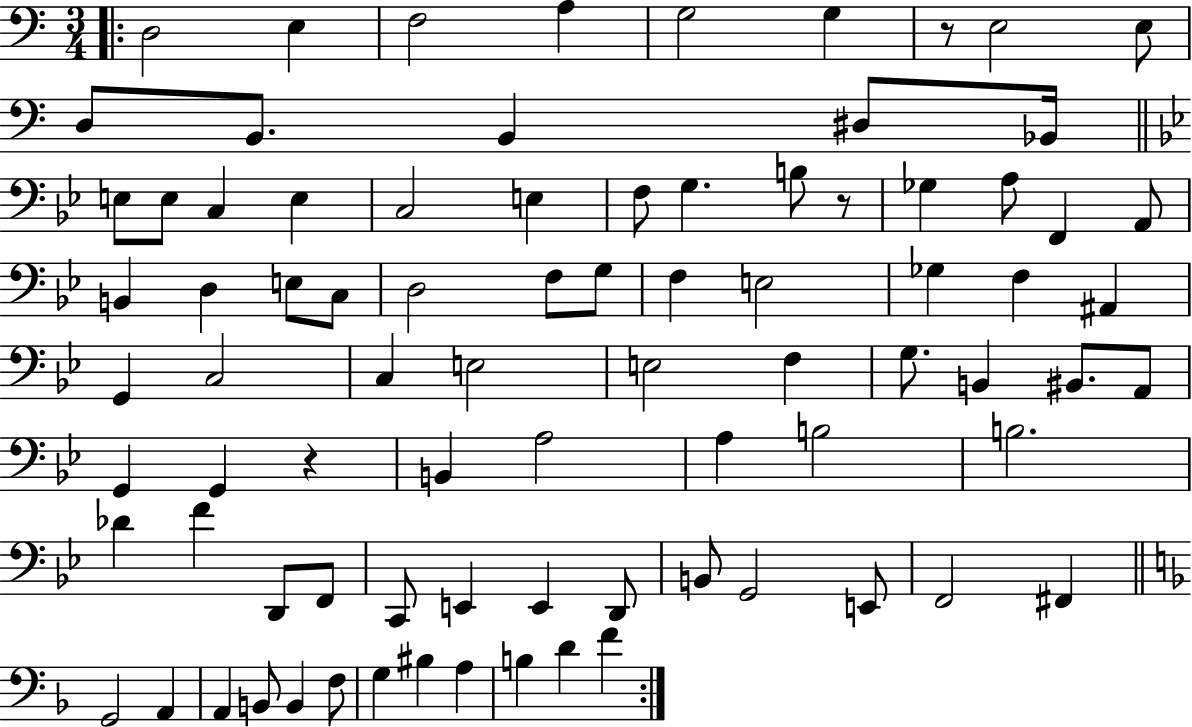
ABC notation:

X:1
T:
M:3/4
L:1/8
K:C clef=bass
|: D,4 E,2 | F,4 A,2 | G,4 G,2 | z E,4 E, |
D, B,,3/2 B,,2 ^D, _B,,/2 ||
K:Gm clef=bass
=E, =E, C,2 =E,2 | C,4 =E,2 | F, G,3 =B, z | _G,2 A, F,,2 A,, |
=B,,2 D,2 =E, C, | D,4 F, G, | F,2 =E,4 | _G,2 F,2 ^A,,2 |
G,,2 C,4 | C,2 =E,4 | =E,4 F,2 | G,3/2 =B,,2 ^B,,3/2 A,, |
G,,2 G,,2 z2 | =B,,2 A,4 | A,2 =B,4 | =B,6 |
_D2 F2 =D,, F,, | C,, =E,,2 =E,,2 D,, | =B,, G,,4 =E,, | F,,4 ^F,,2 ||
K:Dm clef=bass
G,,4 A,,2 | A,,2 =B,, =B,,2 F, | G,2 ^B,2 A,2 | =B,2 D2 F2 :|